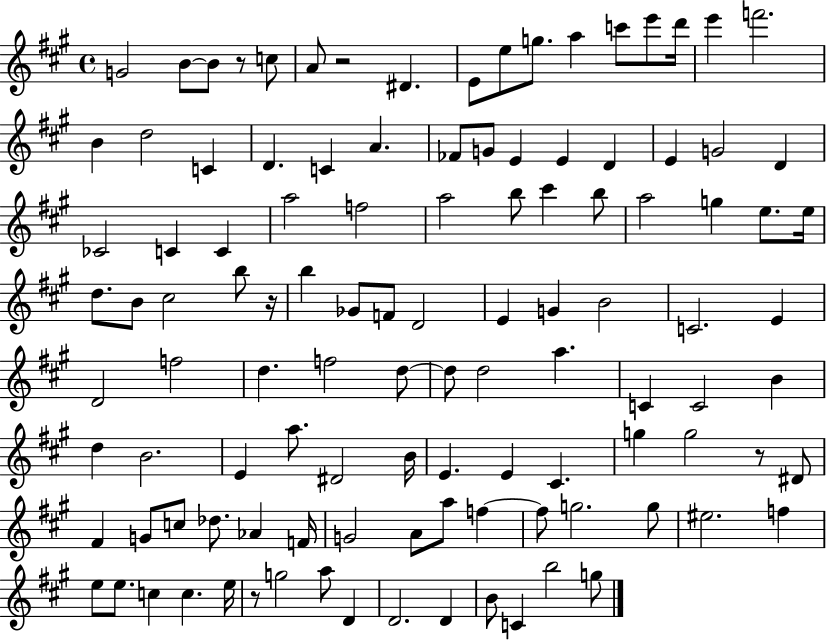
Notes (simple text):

G4/h B4/e B4/e R/e C5/e A4/e R/h D#4/q. E4/e E5/e G5/e. A5/q C6/e E6/e D6/s E6/q F6/h. B4/q D5/h C4/q D4/q. C4/q A4/q. Fb4/e G4/e E4/q E4/q D4/q E4/q G4/h D4/q Cb4/h C4/q C4/q A5/h F5/h A5/h B5/e C#6/q B5/e A5/h G5/q E5/e. E5/s D5/e. B4/e C#5/h B5/e R/s B5/q Gb4/e F4/e D4/h E4/q G4/q B4/h C4/h. E4/q D4/h F5/h D5/q. F5/h D5/e D5/e D5/h A5/q. C4/q C4/h B4/q D5/q B4/h. E4/q A5/e. D#4/h B4/s E4/q. E4/q C#4/q. G5/q G5/h R/e D#4/e F#4/q G4/e C5/e Db5/e. Ab4/q F4/s G4/h A4/e A5/e F5/q F5/e G5/h. G5/e E#5/h. F5/q E5/e E5/e. C5/q C5/q. E5/s R/e G5/h A5/e D4/q D4/h. D4/q B4/e C4/q B5/h G5/e